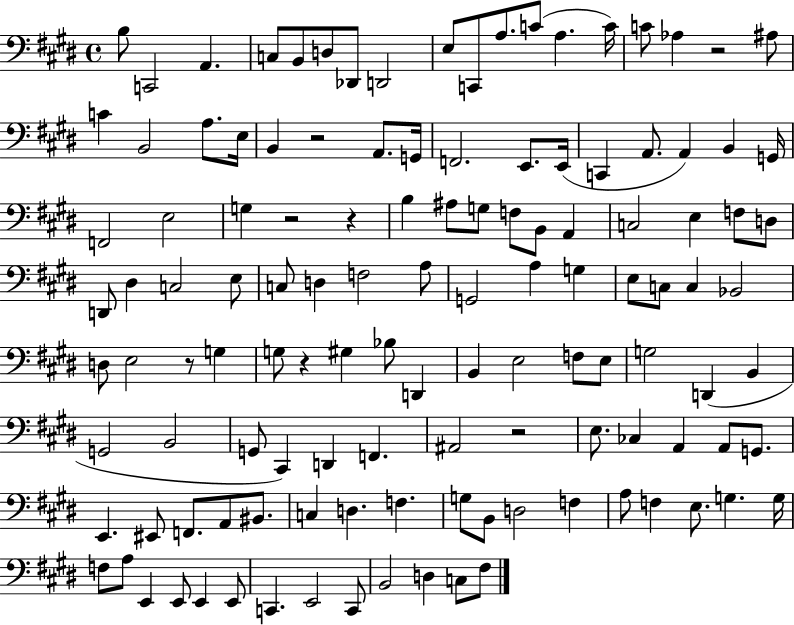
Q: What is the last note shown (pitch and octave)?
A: F#3